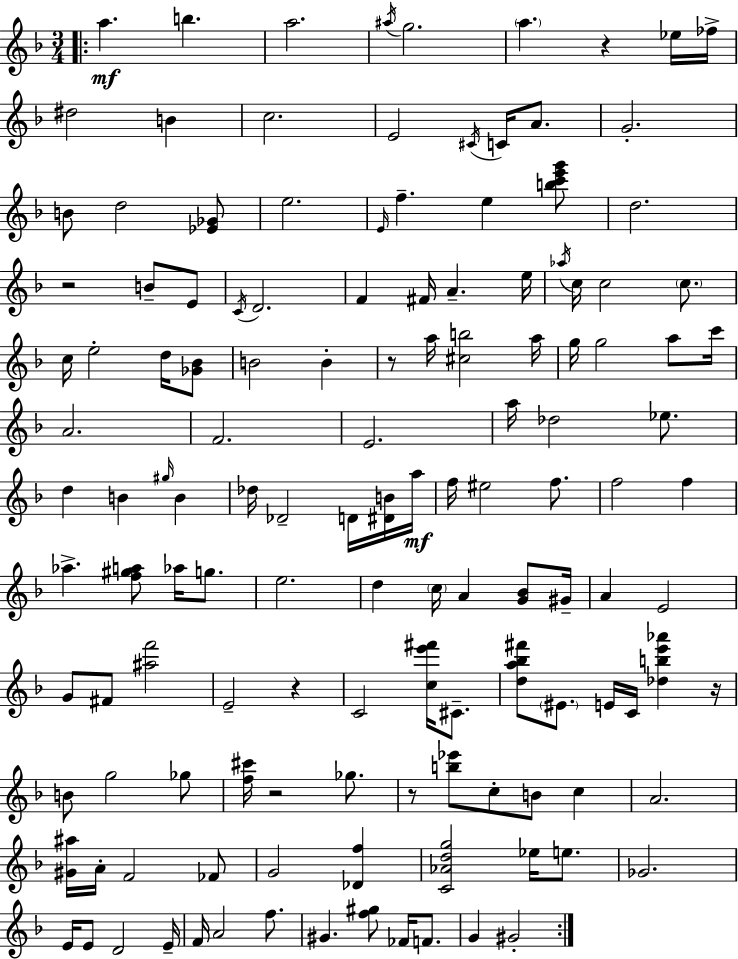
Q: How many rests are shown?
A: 7